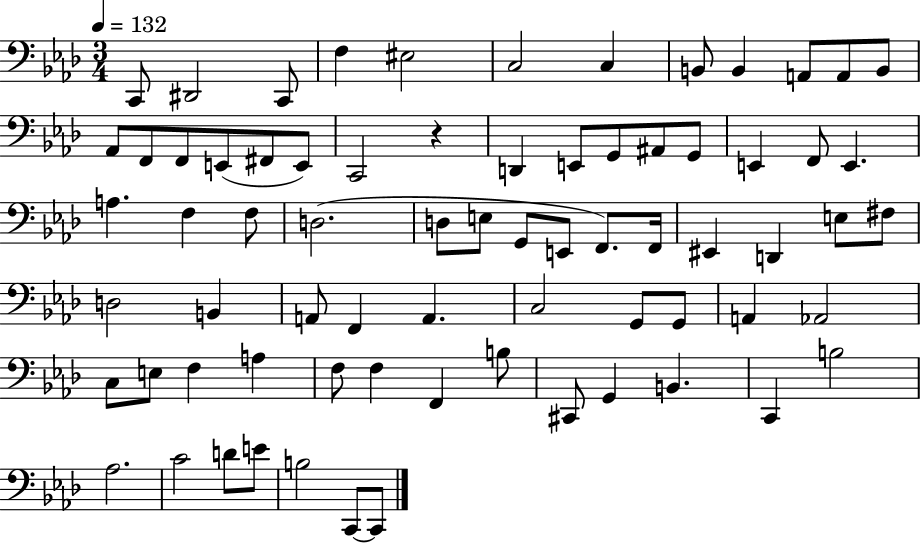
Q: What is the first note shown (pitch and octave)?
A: C2